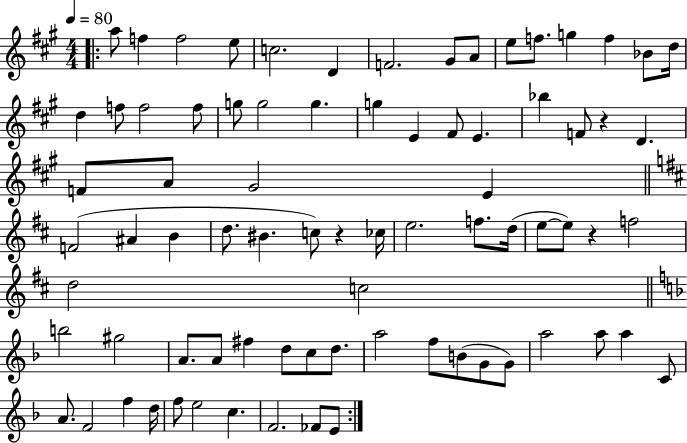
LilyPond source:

{
  \clef treble
  \numericTimeSignature
  \time 4/4
  \key a \major
  \tempo 4 = 80
  \repeat volta 2 { \bar ".|:" a''8 f''4 f''2 e''8 | c''2. d'4 | f'2. gis'8 a'8 | e''8 f''8. g''4 f''4 bes'8 d''16 | \break d''4 f''8 f''2 f''8 | g''8 g''2 g''4. | g''4 e'4 fis'8 e'4. | bes''4 f'8 r4 d'4. | \break f'8 a'8 gis'2 e'4 | \bar "||" \break \key d \major f'2( ais'4 b'4 | d''8. bis'4. c''8) r4 ces''16 | e''2. f''8. d''16( | e''8~ e''8) r4 f''2 | \break d''2 c''2 | \bar "||" \break \key f \major b''2 gis''2 | a'8. a'8 fis''4 d''8 c''8 d''8. | a''2 f''8 b'8( g'8 g'8) | a''2 a''8 a''4 c'8 | \break a'8. f'2 f''4 d''16 | f''8 e''2 c''4. | f'2. fes'8 e'8 | }
}